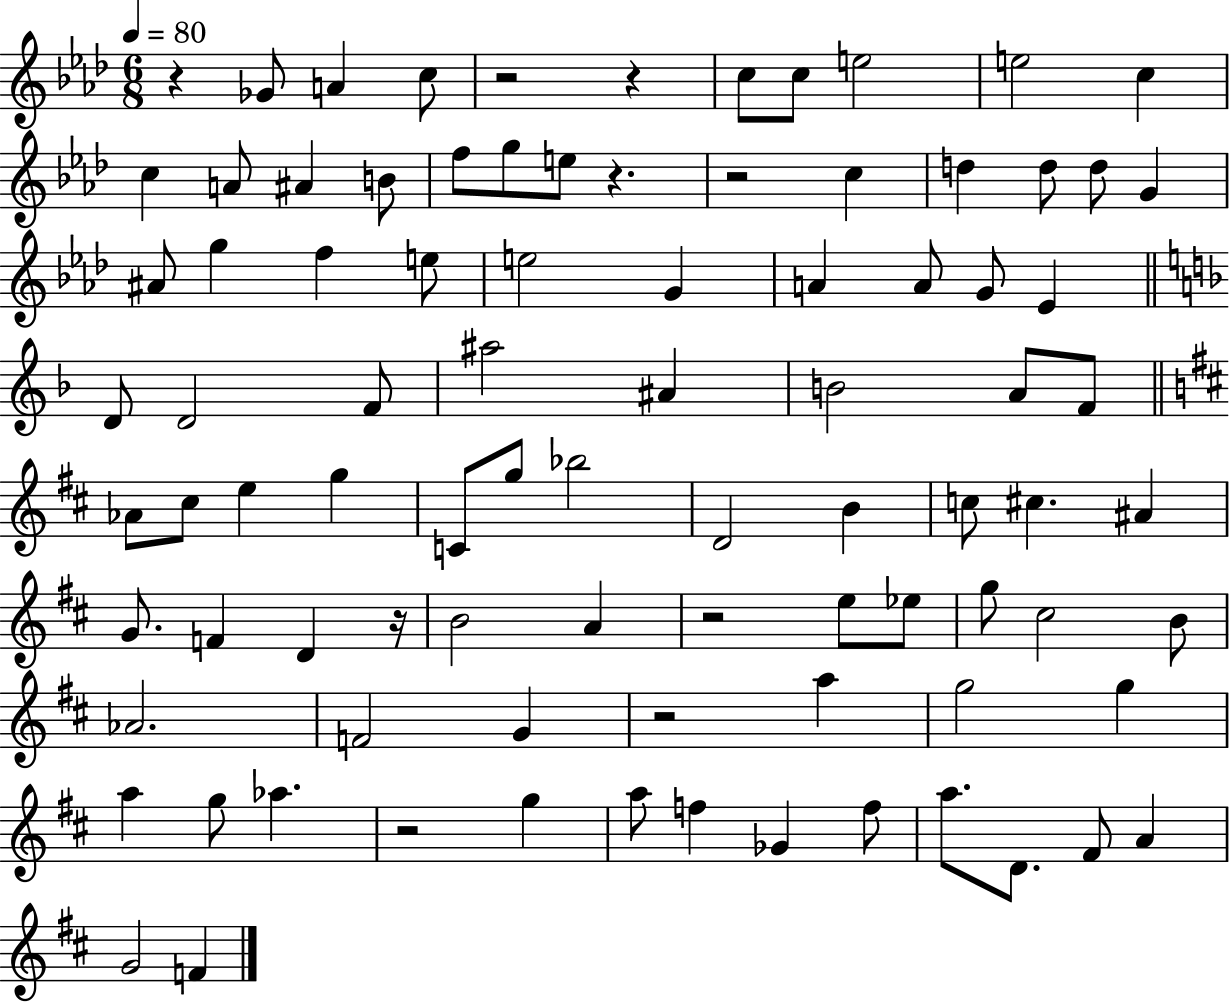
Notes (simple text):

R/q Gb4/e A4/q C5/e R/h R/q C5/e C5/e E5/h E5/h C5/q C5/q A4/e A#4/q B4/e F5/e G5/e E5/e R/q. R/h C5/q D5/q D5/e D5/e G4/q A#4/e G5/q F5/q E5/e E5/h G4/q A4/q A4/e G4/e Eb4/q D4/e D4/h F4/e A#5/h A#4/q B4/h A4/e F4/e Ab4/e C#5/e E5/q G5/q C4/e G5/e Bb5/h D4/h B4/q C5/e C#5/q. A#4/q G4/e. F4/q D4/q R/s B4/h A4/q R/h E5/e Eb5/e G5/e C#5/h B4/e Ab4/h. F4/h G4/q R/h A5/q G5/h G5/q A5/q G5/e Ab5/q. R/h G5/q A5/e F5/q Gb4/q F5/e A5/e. D4/e. F#4/e A4/q G4/h F4/q